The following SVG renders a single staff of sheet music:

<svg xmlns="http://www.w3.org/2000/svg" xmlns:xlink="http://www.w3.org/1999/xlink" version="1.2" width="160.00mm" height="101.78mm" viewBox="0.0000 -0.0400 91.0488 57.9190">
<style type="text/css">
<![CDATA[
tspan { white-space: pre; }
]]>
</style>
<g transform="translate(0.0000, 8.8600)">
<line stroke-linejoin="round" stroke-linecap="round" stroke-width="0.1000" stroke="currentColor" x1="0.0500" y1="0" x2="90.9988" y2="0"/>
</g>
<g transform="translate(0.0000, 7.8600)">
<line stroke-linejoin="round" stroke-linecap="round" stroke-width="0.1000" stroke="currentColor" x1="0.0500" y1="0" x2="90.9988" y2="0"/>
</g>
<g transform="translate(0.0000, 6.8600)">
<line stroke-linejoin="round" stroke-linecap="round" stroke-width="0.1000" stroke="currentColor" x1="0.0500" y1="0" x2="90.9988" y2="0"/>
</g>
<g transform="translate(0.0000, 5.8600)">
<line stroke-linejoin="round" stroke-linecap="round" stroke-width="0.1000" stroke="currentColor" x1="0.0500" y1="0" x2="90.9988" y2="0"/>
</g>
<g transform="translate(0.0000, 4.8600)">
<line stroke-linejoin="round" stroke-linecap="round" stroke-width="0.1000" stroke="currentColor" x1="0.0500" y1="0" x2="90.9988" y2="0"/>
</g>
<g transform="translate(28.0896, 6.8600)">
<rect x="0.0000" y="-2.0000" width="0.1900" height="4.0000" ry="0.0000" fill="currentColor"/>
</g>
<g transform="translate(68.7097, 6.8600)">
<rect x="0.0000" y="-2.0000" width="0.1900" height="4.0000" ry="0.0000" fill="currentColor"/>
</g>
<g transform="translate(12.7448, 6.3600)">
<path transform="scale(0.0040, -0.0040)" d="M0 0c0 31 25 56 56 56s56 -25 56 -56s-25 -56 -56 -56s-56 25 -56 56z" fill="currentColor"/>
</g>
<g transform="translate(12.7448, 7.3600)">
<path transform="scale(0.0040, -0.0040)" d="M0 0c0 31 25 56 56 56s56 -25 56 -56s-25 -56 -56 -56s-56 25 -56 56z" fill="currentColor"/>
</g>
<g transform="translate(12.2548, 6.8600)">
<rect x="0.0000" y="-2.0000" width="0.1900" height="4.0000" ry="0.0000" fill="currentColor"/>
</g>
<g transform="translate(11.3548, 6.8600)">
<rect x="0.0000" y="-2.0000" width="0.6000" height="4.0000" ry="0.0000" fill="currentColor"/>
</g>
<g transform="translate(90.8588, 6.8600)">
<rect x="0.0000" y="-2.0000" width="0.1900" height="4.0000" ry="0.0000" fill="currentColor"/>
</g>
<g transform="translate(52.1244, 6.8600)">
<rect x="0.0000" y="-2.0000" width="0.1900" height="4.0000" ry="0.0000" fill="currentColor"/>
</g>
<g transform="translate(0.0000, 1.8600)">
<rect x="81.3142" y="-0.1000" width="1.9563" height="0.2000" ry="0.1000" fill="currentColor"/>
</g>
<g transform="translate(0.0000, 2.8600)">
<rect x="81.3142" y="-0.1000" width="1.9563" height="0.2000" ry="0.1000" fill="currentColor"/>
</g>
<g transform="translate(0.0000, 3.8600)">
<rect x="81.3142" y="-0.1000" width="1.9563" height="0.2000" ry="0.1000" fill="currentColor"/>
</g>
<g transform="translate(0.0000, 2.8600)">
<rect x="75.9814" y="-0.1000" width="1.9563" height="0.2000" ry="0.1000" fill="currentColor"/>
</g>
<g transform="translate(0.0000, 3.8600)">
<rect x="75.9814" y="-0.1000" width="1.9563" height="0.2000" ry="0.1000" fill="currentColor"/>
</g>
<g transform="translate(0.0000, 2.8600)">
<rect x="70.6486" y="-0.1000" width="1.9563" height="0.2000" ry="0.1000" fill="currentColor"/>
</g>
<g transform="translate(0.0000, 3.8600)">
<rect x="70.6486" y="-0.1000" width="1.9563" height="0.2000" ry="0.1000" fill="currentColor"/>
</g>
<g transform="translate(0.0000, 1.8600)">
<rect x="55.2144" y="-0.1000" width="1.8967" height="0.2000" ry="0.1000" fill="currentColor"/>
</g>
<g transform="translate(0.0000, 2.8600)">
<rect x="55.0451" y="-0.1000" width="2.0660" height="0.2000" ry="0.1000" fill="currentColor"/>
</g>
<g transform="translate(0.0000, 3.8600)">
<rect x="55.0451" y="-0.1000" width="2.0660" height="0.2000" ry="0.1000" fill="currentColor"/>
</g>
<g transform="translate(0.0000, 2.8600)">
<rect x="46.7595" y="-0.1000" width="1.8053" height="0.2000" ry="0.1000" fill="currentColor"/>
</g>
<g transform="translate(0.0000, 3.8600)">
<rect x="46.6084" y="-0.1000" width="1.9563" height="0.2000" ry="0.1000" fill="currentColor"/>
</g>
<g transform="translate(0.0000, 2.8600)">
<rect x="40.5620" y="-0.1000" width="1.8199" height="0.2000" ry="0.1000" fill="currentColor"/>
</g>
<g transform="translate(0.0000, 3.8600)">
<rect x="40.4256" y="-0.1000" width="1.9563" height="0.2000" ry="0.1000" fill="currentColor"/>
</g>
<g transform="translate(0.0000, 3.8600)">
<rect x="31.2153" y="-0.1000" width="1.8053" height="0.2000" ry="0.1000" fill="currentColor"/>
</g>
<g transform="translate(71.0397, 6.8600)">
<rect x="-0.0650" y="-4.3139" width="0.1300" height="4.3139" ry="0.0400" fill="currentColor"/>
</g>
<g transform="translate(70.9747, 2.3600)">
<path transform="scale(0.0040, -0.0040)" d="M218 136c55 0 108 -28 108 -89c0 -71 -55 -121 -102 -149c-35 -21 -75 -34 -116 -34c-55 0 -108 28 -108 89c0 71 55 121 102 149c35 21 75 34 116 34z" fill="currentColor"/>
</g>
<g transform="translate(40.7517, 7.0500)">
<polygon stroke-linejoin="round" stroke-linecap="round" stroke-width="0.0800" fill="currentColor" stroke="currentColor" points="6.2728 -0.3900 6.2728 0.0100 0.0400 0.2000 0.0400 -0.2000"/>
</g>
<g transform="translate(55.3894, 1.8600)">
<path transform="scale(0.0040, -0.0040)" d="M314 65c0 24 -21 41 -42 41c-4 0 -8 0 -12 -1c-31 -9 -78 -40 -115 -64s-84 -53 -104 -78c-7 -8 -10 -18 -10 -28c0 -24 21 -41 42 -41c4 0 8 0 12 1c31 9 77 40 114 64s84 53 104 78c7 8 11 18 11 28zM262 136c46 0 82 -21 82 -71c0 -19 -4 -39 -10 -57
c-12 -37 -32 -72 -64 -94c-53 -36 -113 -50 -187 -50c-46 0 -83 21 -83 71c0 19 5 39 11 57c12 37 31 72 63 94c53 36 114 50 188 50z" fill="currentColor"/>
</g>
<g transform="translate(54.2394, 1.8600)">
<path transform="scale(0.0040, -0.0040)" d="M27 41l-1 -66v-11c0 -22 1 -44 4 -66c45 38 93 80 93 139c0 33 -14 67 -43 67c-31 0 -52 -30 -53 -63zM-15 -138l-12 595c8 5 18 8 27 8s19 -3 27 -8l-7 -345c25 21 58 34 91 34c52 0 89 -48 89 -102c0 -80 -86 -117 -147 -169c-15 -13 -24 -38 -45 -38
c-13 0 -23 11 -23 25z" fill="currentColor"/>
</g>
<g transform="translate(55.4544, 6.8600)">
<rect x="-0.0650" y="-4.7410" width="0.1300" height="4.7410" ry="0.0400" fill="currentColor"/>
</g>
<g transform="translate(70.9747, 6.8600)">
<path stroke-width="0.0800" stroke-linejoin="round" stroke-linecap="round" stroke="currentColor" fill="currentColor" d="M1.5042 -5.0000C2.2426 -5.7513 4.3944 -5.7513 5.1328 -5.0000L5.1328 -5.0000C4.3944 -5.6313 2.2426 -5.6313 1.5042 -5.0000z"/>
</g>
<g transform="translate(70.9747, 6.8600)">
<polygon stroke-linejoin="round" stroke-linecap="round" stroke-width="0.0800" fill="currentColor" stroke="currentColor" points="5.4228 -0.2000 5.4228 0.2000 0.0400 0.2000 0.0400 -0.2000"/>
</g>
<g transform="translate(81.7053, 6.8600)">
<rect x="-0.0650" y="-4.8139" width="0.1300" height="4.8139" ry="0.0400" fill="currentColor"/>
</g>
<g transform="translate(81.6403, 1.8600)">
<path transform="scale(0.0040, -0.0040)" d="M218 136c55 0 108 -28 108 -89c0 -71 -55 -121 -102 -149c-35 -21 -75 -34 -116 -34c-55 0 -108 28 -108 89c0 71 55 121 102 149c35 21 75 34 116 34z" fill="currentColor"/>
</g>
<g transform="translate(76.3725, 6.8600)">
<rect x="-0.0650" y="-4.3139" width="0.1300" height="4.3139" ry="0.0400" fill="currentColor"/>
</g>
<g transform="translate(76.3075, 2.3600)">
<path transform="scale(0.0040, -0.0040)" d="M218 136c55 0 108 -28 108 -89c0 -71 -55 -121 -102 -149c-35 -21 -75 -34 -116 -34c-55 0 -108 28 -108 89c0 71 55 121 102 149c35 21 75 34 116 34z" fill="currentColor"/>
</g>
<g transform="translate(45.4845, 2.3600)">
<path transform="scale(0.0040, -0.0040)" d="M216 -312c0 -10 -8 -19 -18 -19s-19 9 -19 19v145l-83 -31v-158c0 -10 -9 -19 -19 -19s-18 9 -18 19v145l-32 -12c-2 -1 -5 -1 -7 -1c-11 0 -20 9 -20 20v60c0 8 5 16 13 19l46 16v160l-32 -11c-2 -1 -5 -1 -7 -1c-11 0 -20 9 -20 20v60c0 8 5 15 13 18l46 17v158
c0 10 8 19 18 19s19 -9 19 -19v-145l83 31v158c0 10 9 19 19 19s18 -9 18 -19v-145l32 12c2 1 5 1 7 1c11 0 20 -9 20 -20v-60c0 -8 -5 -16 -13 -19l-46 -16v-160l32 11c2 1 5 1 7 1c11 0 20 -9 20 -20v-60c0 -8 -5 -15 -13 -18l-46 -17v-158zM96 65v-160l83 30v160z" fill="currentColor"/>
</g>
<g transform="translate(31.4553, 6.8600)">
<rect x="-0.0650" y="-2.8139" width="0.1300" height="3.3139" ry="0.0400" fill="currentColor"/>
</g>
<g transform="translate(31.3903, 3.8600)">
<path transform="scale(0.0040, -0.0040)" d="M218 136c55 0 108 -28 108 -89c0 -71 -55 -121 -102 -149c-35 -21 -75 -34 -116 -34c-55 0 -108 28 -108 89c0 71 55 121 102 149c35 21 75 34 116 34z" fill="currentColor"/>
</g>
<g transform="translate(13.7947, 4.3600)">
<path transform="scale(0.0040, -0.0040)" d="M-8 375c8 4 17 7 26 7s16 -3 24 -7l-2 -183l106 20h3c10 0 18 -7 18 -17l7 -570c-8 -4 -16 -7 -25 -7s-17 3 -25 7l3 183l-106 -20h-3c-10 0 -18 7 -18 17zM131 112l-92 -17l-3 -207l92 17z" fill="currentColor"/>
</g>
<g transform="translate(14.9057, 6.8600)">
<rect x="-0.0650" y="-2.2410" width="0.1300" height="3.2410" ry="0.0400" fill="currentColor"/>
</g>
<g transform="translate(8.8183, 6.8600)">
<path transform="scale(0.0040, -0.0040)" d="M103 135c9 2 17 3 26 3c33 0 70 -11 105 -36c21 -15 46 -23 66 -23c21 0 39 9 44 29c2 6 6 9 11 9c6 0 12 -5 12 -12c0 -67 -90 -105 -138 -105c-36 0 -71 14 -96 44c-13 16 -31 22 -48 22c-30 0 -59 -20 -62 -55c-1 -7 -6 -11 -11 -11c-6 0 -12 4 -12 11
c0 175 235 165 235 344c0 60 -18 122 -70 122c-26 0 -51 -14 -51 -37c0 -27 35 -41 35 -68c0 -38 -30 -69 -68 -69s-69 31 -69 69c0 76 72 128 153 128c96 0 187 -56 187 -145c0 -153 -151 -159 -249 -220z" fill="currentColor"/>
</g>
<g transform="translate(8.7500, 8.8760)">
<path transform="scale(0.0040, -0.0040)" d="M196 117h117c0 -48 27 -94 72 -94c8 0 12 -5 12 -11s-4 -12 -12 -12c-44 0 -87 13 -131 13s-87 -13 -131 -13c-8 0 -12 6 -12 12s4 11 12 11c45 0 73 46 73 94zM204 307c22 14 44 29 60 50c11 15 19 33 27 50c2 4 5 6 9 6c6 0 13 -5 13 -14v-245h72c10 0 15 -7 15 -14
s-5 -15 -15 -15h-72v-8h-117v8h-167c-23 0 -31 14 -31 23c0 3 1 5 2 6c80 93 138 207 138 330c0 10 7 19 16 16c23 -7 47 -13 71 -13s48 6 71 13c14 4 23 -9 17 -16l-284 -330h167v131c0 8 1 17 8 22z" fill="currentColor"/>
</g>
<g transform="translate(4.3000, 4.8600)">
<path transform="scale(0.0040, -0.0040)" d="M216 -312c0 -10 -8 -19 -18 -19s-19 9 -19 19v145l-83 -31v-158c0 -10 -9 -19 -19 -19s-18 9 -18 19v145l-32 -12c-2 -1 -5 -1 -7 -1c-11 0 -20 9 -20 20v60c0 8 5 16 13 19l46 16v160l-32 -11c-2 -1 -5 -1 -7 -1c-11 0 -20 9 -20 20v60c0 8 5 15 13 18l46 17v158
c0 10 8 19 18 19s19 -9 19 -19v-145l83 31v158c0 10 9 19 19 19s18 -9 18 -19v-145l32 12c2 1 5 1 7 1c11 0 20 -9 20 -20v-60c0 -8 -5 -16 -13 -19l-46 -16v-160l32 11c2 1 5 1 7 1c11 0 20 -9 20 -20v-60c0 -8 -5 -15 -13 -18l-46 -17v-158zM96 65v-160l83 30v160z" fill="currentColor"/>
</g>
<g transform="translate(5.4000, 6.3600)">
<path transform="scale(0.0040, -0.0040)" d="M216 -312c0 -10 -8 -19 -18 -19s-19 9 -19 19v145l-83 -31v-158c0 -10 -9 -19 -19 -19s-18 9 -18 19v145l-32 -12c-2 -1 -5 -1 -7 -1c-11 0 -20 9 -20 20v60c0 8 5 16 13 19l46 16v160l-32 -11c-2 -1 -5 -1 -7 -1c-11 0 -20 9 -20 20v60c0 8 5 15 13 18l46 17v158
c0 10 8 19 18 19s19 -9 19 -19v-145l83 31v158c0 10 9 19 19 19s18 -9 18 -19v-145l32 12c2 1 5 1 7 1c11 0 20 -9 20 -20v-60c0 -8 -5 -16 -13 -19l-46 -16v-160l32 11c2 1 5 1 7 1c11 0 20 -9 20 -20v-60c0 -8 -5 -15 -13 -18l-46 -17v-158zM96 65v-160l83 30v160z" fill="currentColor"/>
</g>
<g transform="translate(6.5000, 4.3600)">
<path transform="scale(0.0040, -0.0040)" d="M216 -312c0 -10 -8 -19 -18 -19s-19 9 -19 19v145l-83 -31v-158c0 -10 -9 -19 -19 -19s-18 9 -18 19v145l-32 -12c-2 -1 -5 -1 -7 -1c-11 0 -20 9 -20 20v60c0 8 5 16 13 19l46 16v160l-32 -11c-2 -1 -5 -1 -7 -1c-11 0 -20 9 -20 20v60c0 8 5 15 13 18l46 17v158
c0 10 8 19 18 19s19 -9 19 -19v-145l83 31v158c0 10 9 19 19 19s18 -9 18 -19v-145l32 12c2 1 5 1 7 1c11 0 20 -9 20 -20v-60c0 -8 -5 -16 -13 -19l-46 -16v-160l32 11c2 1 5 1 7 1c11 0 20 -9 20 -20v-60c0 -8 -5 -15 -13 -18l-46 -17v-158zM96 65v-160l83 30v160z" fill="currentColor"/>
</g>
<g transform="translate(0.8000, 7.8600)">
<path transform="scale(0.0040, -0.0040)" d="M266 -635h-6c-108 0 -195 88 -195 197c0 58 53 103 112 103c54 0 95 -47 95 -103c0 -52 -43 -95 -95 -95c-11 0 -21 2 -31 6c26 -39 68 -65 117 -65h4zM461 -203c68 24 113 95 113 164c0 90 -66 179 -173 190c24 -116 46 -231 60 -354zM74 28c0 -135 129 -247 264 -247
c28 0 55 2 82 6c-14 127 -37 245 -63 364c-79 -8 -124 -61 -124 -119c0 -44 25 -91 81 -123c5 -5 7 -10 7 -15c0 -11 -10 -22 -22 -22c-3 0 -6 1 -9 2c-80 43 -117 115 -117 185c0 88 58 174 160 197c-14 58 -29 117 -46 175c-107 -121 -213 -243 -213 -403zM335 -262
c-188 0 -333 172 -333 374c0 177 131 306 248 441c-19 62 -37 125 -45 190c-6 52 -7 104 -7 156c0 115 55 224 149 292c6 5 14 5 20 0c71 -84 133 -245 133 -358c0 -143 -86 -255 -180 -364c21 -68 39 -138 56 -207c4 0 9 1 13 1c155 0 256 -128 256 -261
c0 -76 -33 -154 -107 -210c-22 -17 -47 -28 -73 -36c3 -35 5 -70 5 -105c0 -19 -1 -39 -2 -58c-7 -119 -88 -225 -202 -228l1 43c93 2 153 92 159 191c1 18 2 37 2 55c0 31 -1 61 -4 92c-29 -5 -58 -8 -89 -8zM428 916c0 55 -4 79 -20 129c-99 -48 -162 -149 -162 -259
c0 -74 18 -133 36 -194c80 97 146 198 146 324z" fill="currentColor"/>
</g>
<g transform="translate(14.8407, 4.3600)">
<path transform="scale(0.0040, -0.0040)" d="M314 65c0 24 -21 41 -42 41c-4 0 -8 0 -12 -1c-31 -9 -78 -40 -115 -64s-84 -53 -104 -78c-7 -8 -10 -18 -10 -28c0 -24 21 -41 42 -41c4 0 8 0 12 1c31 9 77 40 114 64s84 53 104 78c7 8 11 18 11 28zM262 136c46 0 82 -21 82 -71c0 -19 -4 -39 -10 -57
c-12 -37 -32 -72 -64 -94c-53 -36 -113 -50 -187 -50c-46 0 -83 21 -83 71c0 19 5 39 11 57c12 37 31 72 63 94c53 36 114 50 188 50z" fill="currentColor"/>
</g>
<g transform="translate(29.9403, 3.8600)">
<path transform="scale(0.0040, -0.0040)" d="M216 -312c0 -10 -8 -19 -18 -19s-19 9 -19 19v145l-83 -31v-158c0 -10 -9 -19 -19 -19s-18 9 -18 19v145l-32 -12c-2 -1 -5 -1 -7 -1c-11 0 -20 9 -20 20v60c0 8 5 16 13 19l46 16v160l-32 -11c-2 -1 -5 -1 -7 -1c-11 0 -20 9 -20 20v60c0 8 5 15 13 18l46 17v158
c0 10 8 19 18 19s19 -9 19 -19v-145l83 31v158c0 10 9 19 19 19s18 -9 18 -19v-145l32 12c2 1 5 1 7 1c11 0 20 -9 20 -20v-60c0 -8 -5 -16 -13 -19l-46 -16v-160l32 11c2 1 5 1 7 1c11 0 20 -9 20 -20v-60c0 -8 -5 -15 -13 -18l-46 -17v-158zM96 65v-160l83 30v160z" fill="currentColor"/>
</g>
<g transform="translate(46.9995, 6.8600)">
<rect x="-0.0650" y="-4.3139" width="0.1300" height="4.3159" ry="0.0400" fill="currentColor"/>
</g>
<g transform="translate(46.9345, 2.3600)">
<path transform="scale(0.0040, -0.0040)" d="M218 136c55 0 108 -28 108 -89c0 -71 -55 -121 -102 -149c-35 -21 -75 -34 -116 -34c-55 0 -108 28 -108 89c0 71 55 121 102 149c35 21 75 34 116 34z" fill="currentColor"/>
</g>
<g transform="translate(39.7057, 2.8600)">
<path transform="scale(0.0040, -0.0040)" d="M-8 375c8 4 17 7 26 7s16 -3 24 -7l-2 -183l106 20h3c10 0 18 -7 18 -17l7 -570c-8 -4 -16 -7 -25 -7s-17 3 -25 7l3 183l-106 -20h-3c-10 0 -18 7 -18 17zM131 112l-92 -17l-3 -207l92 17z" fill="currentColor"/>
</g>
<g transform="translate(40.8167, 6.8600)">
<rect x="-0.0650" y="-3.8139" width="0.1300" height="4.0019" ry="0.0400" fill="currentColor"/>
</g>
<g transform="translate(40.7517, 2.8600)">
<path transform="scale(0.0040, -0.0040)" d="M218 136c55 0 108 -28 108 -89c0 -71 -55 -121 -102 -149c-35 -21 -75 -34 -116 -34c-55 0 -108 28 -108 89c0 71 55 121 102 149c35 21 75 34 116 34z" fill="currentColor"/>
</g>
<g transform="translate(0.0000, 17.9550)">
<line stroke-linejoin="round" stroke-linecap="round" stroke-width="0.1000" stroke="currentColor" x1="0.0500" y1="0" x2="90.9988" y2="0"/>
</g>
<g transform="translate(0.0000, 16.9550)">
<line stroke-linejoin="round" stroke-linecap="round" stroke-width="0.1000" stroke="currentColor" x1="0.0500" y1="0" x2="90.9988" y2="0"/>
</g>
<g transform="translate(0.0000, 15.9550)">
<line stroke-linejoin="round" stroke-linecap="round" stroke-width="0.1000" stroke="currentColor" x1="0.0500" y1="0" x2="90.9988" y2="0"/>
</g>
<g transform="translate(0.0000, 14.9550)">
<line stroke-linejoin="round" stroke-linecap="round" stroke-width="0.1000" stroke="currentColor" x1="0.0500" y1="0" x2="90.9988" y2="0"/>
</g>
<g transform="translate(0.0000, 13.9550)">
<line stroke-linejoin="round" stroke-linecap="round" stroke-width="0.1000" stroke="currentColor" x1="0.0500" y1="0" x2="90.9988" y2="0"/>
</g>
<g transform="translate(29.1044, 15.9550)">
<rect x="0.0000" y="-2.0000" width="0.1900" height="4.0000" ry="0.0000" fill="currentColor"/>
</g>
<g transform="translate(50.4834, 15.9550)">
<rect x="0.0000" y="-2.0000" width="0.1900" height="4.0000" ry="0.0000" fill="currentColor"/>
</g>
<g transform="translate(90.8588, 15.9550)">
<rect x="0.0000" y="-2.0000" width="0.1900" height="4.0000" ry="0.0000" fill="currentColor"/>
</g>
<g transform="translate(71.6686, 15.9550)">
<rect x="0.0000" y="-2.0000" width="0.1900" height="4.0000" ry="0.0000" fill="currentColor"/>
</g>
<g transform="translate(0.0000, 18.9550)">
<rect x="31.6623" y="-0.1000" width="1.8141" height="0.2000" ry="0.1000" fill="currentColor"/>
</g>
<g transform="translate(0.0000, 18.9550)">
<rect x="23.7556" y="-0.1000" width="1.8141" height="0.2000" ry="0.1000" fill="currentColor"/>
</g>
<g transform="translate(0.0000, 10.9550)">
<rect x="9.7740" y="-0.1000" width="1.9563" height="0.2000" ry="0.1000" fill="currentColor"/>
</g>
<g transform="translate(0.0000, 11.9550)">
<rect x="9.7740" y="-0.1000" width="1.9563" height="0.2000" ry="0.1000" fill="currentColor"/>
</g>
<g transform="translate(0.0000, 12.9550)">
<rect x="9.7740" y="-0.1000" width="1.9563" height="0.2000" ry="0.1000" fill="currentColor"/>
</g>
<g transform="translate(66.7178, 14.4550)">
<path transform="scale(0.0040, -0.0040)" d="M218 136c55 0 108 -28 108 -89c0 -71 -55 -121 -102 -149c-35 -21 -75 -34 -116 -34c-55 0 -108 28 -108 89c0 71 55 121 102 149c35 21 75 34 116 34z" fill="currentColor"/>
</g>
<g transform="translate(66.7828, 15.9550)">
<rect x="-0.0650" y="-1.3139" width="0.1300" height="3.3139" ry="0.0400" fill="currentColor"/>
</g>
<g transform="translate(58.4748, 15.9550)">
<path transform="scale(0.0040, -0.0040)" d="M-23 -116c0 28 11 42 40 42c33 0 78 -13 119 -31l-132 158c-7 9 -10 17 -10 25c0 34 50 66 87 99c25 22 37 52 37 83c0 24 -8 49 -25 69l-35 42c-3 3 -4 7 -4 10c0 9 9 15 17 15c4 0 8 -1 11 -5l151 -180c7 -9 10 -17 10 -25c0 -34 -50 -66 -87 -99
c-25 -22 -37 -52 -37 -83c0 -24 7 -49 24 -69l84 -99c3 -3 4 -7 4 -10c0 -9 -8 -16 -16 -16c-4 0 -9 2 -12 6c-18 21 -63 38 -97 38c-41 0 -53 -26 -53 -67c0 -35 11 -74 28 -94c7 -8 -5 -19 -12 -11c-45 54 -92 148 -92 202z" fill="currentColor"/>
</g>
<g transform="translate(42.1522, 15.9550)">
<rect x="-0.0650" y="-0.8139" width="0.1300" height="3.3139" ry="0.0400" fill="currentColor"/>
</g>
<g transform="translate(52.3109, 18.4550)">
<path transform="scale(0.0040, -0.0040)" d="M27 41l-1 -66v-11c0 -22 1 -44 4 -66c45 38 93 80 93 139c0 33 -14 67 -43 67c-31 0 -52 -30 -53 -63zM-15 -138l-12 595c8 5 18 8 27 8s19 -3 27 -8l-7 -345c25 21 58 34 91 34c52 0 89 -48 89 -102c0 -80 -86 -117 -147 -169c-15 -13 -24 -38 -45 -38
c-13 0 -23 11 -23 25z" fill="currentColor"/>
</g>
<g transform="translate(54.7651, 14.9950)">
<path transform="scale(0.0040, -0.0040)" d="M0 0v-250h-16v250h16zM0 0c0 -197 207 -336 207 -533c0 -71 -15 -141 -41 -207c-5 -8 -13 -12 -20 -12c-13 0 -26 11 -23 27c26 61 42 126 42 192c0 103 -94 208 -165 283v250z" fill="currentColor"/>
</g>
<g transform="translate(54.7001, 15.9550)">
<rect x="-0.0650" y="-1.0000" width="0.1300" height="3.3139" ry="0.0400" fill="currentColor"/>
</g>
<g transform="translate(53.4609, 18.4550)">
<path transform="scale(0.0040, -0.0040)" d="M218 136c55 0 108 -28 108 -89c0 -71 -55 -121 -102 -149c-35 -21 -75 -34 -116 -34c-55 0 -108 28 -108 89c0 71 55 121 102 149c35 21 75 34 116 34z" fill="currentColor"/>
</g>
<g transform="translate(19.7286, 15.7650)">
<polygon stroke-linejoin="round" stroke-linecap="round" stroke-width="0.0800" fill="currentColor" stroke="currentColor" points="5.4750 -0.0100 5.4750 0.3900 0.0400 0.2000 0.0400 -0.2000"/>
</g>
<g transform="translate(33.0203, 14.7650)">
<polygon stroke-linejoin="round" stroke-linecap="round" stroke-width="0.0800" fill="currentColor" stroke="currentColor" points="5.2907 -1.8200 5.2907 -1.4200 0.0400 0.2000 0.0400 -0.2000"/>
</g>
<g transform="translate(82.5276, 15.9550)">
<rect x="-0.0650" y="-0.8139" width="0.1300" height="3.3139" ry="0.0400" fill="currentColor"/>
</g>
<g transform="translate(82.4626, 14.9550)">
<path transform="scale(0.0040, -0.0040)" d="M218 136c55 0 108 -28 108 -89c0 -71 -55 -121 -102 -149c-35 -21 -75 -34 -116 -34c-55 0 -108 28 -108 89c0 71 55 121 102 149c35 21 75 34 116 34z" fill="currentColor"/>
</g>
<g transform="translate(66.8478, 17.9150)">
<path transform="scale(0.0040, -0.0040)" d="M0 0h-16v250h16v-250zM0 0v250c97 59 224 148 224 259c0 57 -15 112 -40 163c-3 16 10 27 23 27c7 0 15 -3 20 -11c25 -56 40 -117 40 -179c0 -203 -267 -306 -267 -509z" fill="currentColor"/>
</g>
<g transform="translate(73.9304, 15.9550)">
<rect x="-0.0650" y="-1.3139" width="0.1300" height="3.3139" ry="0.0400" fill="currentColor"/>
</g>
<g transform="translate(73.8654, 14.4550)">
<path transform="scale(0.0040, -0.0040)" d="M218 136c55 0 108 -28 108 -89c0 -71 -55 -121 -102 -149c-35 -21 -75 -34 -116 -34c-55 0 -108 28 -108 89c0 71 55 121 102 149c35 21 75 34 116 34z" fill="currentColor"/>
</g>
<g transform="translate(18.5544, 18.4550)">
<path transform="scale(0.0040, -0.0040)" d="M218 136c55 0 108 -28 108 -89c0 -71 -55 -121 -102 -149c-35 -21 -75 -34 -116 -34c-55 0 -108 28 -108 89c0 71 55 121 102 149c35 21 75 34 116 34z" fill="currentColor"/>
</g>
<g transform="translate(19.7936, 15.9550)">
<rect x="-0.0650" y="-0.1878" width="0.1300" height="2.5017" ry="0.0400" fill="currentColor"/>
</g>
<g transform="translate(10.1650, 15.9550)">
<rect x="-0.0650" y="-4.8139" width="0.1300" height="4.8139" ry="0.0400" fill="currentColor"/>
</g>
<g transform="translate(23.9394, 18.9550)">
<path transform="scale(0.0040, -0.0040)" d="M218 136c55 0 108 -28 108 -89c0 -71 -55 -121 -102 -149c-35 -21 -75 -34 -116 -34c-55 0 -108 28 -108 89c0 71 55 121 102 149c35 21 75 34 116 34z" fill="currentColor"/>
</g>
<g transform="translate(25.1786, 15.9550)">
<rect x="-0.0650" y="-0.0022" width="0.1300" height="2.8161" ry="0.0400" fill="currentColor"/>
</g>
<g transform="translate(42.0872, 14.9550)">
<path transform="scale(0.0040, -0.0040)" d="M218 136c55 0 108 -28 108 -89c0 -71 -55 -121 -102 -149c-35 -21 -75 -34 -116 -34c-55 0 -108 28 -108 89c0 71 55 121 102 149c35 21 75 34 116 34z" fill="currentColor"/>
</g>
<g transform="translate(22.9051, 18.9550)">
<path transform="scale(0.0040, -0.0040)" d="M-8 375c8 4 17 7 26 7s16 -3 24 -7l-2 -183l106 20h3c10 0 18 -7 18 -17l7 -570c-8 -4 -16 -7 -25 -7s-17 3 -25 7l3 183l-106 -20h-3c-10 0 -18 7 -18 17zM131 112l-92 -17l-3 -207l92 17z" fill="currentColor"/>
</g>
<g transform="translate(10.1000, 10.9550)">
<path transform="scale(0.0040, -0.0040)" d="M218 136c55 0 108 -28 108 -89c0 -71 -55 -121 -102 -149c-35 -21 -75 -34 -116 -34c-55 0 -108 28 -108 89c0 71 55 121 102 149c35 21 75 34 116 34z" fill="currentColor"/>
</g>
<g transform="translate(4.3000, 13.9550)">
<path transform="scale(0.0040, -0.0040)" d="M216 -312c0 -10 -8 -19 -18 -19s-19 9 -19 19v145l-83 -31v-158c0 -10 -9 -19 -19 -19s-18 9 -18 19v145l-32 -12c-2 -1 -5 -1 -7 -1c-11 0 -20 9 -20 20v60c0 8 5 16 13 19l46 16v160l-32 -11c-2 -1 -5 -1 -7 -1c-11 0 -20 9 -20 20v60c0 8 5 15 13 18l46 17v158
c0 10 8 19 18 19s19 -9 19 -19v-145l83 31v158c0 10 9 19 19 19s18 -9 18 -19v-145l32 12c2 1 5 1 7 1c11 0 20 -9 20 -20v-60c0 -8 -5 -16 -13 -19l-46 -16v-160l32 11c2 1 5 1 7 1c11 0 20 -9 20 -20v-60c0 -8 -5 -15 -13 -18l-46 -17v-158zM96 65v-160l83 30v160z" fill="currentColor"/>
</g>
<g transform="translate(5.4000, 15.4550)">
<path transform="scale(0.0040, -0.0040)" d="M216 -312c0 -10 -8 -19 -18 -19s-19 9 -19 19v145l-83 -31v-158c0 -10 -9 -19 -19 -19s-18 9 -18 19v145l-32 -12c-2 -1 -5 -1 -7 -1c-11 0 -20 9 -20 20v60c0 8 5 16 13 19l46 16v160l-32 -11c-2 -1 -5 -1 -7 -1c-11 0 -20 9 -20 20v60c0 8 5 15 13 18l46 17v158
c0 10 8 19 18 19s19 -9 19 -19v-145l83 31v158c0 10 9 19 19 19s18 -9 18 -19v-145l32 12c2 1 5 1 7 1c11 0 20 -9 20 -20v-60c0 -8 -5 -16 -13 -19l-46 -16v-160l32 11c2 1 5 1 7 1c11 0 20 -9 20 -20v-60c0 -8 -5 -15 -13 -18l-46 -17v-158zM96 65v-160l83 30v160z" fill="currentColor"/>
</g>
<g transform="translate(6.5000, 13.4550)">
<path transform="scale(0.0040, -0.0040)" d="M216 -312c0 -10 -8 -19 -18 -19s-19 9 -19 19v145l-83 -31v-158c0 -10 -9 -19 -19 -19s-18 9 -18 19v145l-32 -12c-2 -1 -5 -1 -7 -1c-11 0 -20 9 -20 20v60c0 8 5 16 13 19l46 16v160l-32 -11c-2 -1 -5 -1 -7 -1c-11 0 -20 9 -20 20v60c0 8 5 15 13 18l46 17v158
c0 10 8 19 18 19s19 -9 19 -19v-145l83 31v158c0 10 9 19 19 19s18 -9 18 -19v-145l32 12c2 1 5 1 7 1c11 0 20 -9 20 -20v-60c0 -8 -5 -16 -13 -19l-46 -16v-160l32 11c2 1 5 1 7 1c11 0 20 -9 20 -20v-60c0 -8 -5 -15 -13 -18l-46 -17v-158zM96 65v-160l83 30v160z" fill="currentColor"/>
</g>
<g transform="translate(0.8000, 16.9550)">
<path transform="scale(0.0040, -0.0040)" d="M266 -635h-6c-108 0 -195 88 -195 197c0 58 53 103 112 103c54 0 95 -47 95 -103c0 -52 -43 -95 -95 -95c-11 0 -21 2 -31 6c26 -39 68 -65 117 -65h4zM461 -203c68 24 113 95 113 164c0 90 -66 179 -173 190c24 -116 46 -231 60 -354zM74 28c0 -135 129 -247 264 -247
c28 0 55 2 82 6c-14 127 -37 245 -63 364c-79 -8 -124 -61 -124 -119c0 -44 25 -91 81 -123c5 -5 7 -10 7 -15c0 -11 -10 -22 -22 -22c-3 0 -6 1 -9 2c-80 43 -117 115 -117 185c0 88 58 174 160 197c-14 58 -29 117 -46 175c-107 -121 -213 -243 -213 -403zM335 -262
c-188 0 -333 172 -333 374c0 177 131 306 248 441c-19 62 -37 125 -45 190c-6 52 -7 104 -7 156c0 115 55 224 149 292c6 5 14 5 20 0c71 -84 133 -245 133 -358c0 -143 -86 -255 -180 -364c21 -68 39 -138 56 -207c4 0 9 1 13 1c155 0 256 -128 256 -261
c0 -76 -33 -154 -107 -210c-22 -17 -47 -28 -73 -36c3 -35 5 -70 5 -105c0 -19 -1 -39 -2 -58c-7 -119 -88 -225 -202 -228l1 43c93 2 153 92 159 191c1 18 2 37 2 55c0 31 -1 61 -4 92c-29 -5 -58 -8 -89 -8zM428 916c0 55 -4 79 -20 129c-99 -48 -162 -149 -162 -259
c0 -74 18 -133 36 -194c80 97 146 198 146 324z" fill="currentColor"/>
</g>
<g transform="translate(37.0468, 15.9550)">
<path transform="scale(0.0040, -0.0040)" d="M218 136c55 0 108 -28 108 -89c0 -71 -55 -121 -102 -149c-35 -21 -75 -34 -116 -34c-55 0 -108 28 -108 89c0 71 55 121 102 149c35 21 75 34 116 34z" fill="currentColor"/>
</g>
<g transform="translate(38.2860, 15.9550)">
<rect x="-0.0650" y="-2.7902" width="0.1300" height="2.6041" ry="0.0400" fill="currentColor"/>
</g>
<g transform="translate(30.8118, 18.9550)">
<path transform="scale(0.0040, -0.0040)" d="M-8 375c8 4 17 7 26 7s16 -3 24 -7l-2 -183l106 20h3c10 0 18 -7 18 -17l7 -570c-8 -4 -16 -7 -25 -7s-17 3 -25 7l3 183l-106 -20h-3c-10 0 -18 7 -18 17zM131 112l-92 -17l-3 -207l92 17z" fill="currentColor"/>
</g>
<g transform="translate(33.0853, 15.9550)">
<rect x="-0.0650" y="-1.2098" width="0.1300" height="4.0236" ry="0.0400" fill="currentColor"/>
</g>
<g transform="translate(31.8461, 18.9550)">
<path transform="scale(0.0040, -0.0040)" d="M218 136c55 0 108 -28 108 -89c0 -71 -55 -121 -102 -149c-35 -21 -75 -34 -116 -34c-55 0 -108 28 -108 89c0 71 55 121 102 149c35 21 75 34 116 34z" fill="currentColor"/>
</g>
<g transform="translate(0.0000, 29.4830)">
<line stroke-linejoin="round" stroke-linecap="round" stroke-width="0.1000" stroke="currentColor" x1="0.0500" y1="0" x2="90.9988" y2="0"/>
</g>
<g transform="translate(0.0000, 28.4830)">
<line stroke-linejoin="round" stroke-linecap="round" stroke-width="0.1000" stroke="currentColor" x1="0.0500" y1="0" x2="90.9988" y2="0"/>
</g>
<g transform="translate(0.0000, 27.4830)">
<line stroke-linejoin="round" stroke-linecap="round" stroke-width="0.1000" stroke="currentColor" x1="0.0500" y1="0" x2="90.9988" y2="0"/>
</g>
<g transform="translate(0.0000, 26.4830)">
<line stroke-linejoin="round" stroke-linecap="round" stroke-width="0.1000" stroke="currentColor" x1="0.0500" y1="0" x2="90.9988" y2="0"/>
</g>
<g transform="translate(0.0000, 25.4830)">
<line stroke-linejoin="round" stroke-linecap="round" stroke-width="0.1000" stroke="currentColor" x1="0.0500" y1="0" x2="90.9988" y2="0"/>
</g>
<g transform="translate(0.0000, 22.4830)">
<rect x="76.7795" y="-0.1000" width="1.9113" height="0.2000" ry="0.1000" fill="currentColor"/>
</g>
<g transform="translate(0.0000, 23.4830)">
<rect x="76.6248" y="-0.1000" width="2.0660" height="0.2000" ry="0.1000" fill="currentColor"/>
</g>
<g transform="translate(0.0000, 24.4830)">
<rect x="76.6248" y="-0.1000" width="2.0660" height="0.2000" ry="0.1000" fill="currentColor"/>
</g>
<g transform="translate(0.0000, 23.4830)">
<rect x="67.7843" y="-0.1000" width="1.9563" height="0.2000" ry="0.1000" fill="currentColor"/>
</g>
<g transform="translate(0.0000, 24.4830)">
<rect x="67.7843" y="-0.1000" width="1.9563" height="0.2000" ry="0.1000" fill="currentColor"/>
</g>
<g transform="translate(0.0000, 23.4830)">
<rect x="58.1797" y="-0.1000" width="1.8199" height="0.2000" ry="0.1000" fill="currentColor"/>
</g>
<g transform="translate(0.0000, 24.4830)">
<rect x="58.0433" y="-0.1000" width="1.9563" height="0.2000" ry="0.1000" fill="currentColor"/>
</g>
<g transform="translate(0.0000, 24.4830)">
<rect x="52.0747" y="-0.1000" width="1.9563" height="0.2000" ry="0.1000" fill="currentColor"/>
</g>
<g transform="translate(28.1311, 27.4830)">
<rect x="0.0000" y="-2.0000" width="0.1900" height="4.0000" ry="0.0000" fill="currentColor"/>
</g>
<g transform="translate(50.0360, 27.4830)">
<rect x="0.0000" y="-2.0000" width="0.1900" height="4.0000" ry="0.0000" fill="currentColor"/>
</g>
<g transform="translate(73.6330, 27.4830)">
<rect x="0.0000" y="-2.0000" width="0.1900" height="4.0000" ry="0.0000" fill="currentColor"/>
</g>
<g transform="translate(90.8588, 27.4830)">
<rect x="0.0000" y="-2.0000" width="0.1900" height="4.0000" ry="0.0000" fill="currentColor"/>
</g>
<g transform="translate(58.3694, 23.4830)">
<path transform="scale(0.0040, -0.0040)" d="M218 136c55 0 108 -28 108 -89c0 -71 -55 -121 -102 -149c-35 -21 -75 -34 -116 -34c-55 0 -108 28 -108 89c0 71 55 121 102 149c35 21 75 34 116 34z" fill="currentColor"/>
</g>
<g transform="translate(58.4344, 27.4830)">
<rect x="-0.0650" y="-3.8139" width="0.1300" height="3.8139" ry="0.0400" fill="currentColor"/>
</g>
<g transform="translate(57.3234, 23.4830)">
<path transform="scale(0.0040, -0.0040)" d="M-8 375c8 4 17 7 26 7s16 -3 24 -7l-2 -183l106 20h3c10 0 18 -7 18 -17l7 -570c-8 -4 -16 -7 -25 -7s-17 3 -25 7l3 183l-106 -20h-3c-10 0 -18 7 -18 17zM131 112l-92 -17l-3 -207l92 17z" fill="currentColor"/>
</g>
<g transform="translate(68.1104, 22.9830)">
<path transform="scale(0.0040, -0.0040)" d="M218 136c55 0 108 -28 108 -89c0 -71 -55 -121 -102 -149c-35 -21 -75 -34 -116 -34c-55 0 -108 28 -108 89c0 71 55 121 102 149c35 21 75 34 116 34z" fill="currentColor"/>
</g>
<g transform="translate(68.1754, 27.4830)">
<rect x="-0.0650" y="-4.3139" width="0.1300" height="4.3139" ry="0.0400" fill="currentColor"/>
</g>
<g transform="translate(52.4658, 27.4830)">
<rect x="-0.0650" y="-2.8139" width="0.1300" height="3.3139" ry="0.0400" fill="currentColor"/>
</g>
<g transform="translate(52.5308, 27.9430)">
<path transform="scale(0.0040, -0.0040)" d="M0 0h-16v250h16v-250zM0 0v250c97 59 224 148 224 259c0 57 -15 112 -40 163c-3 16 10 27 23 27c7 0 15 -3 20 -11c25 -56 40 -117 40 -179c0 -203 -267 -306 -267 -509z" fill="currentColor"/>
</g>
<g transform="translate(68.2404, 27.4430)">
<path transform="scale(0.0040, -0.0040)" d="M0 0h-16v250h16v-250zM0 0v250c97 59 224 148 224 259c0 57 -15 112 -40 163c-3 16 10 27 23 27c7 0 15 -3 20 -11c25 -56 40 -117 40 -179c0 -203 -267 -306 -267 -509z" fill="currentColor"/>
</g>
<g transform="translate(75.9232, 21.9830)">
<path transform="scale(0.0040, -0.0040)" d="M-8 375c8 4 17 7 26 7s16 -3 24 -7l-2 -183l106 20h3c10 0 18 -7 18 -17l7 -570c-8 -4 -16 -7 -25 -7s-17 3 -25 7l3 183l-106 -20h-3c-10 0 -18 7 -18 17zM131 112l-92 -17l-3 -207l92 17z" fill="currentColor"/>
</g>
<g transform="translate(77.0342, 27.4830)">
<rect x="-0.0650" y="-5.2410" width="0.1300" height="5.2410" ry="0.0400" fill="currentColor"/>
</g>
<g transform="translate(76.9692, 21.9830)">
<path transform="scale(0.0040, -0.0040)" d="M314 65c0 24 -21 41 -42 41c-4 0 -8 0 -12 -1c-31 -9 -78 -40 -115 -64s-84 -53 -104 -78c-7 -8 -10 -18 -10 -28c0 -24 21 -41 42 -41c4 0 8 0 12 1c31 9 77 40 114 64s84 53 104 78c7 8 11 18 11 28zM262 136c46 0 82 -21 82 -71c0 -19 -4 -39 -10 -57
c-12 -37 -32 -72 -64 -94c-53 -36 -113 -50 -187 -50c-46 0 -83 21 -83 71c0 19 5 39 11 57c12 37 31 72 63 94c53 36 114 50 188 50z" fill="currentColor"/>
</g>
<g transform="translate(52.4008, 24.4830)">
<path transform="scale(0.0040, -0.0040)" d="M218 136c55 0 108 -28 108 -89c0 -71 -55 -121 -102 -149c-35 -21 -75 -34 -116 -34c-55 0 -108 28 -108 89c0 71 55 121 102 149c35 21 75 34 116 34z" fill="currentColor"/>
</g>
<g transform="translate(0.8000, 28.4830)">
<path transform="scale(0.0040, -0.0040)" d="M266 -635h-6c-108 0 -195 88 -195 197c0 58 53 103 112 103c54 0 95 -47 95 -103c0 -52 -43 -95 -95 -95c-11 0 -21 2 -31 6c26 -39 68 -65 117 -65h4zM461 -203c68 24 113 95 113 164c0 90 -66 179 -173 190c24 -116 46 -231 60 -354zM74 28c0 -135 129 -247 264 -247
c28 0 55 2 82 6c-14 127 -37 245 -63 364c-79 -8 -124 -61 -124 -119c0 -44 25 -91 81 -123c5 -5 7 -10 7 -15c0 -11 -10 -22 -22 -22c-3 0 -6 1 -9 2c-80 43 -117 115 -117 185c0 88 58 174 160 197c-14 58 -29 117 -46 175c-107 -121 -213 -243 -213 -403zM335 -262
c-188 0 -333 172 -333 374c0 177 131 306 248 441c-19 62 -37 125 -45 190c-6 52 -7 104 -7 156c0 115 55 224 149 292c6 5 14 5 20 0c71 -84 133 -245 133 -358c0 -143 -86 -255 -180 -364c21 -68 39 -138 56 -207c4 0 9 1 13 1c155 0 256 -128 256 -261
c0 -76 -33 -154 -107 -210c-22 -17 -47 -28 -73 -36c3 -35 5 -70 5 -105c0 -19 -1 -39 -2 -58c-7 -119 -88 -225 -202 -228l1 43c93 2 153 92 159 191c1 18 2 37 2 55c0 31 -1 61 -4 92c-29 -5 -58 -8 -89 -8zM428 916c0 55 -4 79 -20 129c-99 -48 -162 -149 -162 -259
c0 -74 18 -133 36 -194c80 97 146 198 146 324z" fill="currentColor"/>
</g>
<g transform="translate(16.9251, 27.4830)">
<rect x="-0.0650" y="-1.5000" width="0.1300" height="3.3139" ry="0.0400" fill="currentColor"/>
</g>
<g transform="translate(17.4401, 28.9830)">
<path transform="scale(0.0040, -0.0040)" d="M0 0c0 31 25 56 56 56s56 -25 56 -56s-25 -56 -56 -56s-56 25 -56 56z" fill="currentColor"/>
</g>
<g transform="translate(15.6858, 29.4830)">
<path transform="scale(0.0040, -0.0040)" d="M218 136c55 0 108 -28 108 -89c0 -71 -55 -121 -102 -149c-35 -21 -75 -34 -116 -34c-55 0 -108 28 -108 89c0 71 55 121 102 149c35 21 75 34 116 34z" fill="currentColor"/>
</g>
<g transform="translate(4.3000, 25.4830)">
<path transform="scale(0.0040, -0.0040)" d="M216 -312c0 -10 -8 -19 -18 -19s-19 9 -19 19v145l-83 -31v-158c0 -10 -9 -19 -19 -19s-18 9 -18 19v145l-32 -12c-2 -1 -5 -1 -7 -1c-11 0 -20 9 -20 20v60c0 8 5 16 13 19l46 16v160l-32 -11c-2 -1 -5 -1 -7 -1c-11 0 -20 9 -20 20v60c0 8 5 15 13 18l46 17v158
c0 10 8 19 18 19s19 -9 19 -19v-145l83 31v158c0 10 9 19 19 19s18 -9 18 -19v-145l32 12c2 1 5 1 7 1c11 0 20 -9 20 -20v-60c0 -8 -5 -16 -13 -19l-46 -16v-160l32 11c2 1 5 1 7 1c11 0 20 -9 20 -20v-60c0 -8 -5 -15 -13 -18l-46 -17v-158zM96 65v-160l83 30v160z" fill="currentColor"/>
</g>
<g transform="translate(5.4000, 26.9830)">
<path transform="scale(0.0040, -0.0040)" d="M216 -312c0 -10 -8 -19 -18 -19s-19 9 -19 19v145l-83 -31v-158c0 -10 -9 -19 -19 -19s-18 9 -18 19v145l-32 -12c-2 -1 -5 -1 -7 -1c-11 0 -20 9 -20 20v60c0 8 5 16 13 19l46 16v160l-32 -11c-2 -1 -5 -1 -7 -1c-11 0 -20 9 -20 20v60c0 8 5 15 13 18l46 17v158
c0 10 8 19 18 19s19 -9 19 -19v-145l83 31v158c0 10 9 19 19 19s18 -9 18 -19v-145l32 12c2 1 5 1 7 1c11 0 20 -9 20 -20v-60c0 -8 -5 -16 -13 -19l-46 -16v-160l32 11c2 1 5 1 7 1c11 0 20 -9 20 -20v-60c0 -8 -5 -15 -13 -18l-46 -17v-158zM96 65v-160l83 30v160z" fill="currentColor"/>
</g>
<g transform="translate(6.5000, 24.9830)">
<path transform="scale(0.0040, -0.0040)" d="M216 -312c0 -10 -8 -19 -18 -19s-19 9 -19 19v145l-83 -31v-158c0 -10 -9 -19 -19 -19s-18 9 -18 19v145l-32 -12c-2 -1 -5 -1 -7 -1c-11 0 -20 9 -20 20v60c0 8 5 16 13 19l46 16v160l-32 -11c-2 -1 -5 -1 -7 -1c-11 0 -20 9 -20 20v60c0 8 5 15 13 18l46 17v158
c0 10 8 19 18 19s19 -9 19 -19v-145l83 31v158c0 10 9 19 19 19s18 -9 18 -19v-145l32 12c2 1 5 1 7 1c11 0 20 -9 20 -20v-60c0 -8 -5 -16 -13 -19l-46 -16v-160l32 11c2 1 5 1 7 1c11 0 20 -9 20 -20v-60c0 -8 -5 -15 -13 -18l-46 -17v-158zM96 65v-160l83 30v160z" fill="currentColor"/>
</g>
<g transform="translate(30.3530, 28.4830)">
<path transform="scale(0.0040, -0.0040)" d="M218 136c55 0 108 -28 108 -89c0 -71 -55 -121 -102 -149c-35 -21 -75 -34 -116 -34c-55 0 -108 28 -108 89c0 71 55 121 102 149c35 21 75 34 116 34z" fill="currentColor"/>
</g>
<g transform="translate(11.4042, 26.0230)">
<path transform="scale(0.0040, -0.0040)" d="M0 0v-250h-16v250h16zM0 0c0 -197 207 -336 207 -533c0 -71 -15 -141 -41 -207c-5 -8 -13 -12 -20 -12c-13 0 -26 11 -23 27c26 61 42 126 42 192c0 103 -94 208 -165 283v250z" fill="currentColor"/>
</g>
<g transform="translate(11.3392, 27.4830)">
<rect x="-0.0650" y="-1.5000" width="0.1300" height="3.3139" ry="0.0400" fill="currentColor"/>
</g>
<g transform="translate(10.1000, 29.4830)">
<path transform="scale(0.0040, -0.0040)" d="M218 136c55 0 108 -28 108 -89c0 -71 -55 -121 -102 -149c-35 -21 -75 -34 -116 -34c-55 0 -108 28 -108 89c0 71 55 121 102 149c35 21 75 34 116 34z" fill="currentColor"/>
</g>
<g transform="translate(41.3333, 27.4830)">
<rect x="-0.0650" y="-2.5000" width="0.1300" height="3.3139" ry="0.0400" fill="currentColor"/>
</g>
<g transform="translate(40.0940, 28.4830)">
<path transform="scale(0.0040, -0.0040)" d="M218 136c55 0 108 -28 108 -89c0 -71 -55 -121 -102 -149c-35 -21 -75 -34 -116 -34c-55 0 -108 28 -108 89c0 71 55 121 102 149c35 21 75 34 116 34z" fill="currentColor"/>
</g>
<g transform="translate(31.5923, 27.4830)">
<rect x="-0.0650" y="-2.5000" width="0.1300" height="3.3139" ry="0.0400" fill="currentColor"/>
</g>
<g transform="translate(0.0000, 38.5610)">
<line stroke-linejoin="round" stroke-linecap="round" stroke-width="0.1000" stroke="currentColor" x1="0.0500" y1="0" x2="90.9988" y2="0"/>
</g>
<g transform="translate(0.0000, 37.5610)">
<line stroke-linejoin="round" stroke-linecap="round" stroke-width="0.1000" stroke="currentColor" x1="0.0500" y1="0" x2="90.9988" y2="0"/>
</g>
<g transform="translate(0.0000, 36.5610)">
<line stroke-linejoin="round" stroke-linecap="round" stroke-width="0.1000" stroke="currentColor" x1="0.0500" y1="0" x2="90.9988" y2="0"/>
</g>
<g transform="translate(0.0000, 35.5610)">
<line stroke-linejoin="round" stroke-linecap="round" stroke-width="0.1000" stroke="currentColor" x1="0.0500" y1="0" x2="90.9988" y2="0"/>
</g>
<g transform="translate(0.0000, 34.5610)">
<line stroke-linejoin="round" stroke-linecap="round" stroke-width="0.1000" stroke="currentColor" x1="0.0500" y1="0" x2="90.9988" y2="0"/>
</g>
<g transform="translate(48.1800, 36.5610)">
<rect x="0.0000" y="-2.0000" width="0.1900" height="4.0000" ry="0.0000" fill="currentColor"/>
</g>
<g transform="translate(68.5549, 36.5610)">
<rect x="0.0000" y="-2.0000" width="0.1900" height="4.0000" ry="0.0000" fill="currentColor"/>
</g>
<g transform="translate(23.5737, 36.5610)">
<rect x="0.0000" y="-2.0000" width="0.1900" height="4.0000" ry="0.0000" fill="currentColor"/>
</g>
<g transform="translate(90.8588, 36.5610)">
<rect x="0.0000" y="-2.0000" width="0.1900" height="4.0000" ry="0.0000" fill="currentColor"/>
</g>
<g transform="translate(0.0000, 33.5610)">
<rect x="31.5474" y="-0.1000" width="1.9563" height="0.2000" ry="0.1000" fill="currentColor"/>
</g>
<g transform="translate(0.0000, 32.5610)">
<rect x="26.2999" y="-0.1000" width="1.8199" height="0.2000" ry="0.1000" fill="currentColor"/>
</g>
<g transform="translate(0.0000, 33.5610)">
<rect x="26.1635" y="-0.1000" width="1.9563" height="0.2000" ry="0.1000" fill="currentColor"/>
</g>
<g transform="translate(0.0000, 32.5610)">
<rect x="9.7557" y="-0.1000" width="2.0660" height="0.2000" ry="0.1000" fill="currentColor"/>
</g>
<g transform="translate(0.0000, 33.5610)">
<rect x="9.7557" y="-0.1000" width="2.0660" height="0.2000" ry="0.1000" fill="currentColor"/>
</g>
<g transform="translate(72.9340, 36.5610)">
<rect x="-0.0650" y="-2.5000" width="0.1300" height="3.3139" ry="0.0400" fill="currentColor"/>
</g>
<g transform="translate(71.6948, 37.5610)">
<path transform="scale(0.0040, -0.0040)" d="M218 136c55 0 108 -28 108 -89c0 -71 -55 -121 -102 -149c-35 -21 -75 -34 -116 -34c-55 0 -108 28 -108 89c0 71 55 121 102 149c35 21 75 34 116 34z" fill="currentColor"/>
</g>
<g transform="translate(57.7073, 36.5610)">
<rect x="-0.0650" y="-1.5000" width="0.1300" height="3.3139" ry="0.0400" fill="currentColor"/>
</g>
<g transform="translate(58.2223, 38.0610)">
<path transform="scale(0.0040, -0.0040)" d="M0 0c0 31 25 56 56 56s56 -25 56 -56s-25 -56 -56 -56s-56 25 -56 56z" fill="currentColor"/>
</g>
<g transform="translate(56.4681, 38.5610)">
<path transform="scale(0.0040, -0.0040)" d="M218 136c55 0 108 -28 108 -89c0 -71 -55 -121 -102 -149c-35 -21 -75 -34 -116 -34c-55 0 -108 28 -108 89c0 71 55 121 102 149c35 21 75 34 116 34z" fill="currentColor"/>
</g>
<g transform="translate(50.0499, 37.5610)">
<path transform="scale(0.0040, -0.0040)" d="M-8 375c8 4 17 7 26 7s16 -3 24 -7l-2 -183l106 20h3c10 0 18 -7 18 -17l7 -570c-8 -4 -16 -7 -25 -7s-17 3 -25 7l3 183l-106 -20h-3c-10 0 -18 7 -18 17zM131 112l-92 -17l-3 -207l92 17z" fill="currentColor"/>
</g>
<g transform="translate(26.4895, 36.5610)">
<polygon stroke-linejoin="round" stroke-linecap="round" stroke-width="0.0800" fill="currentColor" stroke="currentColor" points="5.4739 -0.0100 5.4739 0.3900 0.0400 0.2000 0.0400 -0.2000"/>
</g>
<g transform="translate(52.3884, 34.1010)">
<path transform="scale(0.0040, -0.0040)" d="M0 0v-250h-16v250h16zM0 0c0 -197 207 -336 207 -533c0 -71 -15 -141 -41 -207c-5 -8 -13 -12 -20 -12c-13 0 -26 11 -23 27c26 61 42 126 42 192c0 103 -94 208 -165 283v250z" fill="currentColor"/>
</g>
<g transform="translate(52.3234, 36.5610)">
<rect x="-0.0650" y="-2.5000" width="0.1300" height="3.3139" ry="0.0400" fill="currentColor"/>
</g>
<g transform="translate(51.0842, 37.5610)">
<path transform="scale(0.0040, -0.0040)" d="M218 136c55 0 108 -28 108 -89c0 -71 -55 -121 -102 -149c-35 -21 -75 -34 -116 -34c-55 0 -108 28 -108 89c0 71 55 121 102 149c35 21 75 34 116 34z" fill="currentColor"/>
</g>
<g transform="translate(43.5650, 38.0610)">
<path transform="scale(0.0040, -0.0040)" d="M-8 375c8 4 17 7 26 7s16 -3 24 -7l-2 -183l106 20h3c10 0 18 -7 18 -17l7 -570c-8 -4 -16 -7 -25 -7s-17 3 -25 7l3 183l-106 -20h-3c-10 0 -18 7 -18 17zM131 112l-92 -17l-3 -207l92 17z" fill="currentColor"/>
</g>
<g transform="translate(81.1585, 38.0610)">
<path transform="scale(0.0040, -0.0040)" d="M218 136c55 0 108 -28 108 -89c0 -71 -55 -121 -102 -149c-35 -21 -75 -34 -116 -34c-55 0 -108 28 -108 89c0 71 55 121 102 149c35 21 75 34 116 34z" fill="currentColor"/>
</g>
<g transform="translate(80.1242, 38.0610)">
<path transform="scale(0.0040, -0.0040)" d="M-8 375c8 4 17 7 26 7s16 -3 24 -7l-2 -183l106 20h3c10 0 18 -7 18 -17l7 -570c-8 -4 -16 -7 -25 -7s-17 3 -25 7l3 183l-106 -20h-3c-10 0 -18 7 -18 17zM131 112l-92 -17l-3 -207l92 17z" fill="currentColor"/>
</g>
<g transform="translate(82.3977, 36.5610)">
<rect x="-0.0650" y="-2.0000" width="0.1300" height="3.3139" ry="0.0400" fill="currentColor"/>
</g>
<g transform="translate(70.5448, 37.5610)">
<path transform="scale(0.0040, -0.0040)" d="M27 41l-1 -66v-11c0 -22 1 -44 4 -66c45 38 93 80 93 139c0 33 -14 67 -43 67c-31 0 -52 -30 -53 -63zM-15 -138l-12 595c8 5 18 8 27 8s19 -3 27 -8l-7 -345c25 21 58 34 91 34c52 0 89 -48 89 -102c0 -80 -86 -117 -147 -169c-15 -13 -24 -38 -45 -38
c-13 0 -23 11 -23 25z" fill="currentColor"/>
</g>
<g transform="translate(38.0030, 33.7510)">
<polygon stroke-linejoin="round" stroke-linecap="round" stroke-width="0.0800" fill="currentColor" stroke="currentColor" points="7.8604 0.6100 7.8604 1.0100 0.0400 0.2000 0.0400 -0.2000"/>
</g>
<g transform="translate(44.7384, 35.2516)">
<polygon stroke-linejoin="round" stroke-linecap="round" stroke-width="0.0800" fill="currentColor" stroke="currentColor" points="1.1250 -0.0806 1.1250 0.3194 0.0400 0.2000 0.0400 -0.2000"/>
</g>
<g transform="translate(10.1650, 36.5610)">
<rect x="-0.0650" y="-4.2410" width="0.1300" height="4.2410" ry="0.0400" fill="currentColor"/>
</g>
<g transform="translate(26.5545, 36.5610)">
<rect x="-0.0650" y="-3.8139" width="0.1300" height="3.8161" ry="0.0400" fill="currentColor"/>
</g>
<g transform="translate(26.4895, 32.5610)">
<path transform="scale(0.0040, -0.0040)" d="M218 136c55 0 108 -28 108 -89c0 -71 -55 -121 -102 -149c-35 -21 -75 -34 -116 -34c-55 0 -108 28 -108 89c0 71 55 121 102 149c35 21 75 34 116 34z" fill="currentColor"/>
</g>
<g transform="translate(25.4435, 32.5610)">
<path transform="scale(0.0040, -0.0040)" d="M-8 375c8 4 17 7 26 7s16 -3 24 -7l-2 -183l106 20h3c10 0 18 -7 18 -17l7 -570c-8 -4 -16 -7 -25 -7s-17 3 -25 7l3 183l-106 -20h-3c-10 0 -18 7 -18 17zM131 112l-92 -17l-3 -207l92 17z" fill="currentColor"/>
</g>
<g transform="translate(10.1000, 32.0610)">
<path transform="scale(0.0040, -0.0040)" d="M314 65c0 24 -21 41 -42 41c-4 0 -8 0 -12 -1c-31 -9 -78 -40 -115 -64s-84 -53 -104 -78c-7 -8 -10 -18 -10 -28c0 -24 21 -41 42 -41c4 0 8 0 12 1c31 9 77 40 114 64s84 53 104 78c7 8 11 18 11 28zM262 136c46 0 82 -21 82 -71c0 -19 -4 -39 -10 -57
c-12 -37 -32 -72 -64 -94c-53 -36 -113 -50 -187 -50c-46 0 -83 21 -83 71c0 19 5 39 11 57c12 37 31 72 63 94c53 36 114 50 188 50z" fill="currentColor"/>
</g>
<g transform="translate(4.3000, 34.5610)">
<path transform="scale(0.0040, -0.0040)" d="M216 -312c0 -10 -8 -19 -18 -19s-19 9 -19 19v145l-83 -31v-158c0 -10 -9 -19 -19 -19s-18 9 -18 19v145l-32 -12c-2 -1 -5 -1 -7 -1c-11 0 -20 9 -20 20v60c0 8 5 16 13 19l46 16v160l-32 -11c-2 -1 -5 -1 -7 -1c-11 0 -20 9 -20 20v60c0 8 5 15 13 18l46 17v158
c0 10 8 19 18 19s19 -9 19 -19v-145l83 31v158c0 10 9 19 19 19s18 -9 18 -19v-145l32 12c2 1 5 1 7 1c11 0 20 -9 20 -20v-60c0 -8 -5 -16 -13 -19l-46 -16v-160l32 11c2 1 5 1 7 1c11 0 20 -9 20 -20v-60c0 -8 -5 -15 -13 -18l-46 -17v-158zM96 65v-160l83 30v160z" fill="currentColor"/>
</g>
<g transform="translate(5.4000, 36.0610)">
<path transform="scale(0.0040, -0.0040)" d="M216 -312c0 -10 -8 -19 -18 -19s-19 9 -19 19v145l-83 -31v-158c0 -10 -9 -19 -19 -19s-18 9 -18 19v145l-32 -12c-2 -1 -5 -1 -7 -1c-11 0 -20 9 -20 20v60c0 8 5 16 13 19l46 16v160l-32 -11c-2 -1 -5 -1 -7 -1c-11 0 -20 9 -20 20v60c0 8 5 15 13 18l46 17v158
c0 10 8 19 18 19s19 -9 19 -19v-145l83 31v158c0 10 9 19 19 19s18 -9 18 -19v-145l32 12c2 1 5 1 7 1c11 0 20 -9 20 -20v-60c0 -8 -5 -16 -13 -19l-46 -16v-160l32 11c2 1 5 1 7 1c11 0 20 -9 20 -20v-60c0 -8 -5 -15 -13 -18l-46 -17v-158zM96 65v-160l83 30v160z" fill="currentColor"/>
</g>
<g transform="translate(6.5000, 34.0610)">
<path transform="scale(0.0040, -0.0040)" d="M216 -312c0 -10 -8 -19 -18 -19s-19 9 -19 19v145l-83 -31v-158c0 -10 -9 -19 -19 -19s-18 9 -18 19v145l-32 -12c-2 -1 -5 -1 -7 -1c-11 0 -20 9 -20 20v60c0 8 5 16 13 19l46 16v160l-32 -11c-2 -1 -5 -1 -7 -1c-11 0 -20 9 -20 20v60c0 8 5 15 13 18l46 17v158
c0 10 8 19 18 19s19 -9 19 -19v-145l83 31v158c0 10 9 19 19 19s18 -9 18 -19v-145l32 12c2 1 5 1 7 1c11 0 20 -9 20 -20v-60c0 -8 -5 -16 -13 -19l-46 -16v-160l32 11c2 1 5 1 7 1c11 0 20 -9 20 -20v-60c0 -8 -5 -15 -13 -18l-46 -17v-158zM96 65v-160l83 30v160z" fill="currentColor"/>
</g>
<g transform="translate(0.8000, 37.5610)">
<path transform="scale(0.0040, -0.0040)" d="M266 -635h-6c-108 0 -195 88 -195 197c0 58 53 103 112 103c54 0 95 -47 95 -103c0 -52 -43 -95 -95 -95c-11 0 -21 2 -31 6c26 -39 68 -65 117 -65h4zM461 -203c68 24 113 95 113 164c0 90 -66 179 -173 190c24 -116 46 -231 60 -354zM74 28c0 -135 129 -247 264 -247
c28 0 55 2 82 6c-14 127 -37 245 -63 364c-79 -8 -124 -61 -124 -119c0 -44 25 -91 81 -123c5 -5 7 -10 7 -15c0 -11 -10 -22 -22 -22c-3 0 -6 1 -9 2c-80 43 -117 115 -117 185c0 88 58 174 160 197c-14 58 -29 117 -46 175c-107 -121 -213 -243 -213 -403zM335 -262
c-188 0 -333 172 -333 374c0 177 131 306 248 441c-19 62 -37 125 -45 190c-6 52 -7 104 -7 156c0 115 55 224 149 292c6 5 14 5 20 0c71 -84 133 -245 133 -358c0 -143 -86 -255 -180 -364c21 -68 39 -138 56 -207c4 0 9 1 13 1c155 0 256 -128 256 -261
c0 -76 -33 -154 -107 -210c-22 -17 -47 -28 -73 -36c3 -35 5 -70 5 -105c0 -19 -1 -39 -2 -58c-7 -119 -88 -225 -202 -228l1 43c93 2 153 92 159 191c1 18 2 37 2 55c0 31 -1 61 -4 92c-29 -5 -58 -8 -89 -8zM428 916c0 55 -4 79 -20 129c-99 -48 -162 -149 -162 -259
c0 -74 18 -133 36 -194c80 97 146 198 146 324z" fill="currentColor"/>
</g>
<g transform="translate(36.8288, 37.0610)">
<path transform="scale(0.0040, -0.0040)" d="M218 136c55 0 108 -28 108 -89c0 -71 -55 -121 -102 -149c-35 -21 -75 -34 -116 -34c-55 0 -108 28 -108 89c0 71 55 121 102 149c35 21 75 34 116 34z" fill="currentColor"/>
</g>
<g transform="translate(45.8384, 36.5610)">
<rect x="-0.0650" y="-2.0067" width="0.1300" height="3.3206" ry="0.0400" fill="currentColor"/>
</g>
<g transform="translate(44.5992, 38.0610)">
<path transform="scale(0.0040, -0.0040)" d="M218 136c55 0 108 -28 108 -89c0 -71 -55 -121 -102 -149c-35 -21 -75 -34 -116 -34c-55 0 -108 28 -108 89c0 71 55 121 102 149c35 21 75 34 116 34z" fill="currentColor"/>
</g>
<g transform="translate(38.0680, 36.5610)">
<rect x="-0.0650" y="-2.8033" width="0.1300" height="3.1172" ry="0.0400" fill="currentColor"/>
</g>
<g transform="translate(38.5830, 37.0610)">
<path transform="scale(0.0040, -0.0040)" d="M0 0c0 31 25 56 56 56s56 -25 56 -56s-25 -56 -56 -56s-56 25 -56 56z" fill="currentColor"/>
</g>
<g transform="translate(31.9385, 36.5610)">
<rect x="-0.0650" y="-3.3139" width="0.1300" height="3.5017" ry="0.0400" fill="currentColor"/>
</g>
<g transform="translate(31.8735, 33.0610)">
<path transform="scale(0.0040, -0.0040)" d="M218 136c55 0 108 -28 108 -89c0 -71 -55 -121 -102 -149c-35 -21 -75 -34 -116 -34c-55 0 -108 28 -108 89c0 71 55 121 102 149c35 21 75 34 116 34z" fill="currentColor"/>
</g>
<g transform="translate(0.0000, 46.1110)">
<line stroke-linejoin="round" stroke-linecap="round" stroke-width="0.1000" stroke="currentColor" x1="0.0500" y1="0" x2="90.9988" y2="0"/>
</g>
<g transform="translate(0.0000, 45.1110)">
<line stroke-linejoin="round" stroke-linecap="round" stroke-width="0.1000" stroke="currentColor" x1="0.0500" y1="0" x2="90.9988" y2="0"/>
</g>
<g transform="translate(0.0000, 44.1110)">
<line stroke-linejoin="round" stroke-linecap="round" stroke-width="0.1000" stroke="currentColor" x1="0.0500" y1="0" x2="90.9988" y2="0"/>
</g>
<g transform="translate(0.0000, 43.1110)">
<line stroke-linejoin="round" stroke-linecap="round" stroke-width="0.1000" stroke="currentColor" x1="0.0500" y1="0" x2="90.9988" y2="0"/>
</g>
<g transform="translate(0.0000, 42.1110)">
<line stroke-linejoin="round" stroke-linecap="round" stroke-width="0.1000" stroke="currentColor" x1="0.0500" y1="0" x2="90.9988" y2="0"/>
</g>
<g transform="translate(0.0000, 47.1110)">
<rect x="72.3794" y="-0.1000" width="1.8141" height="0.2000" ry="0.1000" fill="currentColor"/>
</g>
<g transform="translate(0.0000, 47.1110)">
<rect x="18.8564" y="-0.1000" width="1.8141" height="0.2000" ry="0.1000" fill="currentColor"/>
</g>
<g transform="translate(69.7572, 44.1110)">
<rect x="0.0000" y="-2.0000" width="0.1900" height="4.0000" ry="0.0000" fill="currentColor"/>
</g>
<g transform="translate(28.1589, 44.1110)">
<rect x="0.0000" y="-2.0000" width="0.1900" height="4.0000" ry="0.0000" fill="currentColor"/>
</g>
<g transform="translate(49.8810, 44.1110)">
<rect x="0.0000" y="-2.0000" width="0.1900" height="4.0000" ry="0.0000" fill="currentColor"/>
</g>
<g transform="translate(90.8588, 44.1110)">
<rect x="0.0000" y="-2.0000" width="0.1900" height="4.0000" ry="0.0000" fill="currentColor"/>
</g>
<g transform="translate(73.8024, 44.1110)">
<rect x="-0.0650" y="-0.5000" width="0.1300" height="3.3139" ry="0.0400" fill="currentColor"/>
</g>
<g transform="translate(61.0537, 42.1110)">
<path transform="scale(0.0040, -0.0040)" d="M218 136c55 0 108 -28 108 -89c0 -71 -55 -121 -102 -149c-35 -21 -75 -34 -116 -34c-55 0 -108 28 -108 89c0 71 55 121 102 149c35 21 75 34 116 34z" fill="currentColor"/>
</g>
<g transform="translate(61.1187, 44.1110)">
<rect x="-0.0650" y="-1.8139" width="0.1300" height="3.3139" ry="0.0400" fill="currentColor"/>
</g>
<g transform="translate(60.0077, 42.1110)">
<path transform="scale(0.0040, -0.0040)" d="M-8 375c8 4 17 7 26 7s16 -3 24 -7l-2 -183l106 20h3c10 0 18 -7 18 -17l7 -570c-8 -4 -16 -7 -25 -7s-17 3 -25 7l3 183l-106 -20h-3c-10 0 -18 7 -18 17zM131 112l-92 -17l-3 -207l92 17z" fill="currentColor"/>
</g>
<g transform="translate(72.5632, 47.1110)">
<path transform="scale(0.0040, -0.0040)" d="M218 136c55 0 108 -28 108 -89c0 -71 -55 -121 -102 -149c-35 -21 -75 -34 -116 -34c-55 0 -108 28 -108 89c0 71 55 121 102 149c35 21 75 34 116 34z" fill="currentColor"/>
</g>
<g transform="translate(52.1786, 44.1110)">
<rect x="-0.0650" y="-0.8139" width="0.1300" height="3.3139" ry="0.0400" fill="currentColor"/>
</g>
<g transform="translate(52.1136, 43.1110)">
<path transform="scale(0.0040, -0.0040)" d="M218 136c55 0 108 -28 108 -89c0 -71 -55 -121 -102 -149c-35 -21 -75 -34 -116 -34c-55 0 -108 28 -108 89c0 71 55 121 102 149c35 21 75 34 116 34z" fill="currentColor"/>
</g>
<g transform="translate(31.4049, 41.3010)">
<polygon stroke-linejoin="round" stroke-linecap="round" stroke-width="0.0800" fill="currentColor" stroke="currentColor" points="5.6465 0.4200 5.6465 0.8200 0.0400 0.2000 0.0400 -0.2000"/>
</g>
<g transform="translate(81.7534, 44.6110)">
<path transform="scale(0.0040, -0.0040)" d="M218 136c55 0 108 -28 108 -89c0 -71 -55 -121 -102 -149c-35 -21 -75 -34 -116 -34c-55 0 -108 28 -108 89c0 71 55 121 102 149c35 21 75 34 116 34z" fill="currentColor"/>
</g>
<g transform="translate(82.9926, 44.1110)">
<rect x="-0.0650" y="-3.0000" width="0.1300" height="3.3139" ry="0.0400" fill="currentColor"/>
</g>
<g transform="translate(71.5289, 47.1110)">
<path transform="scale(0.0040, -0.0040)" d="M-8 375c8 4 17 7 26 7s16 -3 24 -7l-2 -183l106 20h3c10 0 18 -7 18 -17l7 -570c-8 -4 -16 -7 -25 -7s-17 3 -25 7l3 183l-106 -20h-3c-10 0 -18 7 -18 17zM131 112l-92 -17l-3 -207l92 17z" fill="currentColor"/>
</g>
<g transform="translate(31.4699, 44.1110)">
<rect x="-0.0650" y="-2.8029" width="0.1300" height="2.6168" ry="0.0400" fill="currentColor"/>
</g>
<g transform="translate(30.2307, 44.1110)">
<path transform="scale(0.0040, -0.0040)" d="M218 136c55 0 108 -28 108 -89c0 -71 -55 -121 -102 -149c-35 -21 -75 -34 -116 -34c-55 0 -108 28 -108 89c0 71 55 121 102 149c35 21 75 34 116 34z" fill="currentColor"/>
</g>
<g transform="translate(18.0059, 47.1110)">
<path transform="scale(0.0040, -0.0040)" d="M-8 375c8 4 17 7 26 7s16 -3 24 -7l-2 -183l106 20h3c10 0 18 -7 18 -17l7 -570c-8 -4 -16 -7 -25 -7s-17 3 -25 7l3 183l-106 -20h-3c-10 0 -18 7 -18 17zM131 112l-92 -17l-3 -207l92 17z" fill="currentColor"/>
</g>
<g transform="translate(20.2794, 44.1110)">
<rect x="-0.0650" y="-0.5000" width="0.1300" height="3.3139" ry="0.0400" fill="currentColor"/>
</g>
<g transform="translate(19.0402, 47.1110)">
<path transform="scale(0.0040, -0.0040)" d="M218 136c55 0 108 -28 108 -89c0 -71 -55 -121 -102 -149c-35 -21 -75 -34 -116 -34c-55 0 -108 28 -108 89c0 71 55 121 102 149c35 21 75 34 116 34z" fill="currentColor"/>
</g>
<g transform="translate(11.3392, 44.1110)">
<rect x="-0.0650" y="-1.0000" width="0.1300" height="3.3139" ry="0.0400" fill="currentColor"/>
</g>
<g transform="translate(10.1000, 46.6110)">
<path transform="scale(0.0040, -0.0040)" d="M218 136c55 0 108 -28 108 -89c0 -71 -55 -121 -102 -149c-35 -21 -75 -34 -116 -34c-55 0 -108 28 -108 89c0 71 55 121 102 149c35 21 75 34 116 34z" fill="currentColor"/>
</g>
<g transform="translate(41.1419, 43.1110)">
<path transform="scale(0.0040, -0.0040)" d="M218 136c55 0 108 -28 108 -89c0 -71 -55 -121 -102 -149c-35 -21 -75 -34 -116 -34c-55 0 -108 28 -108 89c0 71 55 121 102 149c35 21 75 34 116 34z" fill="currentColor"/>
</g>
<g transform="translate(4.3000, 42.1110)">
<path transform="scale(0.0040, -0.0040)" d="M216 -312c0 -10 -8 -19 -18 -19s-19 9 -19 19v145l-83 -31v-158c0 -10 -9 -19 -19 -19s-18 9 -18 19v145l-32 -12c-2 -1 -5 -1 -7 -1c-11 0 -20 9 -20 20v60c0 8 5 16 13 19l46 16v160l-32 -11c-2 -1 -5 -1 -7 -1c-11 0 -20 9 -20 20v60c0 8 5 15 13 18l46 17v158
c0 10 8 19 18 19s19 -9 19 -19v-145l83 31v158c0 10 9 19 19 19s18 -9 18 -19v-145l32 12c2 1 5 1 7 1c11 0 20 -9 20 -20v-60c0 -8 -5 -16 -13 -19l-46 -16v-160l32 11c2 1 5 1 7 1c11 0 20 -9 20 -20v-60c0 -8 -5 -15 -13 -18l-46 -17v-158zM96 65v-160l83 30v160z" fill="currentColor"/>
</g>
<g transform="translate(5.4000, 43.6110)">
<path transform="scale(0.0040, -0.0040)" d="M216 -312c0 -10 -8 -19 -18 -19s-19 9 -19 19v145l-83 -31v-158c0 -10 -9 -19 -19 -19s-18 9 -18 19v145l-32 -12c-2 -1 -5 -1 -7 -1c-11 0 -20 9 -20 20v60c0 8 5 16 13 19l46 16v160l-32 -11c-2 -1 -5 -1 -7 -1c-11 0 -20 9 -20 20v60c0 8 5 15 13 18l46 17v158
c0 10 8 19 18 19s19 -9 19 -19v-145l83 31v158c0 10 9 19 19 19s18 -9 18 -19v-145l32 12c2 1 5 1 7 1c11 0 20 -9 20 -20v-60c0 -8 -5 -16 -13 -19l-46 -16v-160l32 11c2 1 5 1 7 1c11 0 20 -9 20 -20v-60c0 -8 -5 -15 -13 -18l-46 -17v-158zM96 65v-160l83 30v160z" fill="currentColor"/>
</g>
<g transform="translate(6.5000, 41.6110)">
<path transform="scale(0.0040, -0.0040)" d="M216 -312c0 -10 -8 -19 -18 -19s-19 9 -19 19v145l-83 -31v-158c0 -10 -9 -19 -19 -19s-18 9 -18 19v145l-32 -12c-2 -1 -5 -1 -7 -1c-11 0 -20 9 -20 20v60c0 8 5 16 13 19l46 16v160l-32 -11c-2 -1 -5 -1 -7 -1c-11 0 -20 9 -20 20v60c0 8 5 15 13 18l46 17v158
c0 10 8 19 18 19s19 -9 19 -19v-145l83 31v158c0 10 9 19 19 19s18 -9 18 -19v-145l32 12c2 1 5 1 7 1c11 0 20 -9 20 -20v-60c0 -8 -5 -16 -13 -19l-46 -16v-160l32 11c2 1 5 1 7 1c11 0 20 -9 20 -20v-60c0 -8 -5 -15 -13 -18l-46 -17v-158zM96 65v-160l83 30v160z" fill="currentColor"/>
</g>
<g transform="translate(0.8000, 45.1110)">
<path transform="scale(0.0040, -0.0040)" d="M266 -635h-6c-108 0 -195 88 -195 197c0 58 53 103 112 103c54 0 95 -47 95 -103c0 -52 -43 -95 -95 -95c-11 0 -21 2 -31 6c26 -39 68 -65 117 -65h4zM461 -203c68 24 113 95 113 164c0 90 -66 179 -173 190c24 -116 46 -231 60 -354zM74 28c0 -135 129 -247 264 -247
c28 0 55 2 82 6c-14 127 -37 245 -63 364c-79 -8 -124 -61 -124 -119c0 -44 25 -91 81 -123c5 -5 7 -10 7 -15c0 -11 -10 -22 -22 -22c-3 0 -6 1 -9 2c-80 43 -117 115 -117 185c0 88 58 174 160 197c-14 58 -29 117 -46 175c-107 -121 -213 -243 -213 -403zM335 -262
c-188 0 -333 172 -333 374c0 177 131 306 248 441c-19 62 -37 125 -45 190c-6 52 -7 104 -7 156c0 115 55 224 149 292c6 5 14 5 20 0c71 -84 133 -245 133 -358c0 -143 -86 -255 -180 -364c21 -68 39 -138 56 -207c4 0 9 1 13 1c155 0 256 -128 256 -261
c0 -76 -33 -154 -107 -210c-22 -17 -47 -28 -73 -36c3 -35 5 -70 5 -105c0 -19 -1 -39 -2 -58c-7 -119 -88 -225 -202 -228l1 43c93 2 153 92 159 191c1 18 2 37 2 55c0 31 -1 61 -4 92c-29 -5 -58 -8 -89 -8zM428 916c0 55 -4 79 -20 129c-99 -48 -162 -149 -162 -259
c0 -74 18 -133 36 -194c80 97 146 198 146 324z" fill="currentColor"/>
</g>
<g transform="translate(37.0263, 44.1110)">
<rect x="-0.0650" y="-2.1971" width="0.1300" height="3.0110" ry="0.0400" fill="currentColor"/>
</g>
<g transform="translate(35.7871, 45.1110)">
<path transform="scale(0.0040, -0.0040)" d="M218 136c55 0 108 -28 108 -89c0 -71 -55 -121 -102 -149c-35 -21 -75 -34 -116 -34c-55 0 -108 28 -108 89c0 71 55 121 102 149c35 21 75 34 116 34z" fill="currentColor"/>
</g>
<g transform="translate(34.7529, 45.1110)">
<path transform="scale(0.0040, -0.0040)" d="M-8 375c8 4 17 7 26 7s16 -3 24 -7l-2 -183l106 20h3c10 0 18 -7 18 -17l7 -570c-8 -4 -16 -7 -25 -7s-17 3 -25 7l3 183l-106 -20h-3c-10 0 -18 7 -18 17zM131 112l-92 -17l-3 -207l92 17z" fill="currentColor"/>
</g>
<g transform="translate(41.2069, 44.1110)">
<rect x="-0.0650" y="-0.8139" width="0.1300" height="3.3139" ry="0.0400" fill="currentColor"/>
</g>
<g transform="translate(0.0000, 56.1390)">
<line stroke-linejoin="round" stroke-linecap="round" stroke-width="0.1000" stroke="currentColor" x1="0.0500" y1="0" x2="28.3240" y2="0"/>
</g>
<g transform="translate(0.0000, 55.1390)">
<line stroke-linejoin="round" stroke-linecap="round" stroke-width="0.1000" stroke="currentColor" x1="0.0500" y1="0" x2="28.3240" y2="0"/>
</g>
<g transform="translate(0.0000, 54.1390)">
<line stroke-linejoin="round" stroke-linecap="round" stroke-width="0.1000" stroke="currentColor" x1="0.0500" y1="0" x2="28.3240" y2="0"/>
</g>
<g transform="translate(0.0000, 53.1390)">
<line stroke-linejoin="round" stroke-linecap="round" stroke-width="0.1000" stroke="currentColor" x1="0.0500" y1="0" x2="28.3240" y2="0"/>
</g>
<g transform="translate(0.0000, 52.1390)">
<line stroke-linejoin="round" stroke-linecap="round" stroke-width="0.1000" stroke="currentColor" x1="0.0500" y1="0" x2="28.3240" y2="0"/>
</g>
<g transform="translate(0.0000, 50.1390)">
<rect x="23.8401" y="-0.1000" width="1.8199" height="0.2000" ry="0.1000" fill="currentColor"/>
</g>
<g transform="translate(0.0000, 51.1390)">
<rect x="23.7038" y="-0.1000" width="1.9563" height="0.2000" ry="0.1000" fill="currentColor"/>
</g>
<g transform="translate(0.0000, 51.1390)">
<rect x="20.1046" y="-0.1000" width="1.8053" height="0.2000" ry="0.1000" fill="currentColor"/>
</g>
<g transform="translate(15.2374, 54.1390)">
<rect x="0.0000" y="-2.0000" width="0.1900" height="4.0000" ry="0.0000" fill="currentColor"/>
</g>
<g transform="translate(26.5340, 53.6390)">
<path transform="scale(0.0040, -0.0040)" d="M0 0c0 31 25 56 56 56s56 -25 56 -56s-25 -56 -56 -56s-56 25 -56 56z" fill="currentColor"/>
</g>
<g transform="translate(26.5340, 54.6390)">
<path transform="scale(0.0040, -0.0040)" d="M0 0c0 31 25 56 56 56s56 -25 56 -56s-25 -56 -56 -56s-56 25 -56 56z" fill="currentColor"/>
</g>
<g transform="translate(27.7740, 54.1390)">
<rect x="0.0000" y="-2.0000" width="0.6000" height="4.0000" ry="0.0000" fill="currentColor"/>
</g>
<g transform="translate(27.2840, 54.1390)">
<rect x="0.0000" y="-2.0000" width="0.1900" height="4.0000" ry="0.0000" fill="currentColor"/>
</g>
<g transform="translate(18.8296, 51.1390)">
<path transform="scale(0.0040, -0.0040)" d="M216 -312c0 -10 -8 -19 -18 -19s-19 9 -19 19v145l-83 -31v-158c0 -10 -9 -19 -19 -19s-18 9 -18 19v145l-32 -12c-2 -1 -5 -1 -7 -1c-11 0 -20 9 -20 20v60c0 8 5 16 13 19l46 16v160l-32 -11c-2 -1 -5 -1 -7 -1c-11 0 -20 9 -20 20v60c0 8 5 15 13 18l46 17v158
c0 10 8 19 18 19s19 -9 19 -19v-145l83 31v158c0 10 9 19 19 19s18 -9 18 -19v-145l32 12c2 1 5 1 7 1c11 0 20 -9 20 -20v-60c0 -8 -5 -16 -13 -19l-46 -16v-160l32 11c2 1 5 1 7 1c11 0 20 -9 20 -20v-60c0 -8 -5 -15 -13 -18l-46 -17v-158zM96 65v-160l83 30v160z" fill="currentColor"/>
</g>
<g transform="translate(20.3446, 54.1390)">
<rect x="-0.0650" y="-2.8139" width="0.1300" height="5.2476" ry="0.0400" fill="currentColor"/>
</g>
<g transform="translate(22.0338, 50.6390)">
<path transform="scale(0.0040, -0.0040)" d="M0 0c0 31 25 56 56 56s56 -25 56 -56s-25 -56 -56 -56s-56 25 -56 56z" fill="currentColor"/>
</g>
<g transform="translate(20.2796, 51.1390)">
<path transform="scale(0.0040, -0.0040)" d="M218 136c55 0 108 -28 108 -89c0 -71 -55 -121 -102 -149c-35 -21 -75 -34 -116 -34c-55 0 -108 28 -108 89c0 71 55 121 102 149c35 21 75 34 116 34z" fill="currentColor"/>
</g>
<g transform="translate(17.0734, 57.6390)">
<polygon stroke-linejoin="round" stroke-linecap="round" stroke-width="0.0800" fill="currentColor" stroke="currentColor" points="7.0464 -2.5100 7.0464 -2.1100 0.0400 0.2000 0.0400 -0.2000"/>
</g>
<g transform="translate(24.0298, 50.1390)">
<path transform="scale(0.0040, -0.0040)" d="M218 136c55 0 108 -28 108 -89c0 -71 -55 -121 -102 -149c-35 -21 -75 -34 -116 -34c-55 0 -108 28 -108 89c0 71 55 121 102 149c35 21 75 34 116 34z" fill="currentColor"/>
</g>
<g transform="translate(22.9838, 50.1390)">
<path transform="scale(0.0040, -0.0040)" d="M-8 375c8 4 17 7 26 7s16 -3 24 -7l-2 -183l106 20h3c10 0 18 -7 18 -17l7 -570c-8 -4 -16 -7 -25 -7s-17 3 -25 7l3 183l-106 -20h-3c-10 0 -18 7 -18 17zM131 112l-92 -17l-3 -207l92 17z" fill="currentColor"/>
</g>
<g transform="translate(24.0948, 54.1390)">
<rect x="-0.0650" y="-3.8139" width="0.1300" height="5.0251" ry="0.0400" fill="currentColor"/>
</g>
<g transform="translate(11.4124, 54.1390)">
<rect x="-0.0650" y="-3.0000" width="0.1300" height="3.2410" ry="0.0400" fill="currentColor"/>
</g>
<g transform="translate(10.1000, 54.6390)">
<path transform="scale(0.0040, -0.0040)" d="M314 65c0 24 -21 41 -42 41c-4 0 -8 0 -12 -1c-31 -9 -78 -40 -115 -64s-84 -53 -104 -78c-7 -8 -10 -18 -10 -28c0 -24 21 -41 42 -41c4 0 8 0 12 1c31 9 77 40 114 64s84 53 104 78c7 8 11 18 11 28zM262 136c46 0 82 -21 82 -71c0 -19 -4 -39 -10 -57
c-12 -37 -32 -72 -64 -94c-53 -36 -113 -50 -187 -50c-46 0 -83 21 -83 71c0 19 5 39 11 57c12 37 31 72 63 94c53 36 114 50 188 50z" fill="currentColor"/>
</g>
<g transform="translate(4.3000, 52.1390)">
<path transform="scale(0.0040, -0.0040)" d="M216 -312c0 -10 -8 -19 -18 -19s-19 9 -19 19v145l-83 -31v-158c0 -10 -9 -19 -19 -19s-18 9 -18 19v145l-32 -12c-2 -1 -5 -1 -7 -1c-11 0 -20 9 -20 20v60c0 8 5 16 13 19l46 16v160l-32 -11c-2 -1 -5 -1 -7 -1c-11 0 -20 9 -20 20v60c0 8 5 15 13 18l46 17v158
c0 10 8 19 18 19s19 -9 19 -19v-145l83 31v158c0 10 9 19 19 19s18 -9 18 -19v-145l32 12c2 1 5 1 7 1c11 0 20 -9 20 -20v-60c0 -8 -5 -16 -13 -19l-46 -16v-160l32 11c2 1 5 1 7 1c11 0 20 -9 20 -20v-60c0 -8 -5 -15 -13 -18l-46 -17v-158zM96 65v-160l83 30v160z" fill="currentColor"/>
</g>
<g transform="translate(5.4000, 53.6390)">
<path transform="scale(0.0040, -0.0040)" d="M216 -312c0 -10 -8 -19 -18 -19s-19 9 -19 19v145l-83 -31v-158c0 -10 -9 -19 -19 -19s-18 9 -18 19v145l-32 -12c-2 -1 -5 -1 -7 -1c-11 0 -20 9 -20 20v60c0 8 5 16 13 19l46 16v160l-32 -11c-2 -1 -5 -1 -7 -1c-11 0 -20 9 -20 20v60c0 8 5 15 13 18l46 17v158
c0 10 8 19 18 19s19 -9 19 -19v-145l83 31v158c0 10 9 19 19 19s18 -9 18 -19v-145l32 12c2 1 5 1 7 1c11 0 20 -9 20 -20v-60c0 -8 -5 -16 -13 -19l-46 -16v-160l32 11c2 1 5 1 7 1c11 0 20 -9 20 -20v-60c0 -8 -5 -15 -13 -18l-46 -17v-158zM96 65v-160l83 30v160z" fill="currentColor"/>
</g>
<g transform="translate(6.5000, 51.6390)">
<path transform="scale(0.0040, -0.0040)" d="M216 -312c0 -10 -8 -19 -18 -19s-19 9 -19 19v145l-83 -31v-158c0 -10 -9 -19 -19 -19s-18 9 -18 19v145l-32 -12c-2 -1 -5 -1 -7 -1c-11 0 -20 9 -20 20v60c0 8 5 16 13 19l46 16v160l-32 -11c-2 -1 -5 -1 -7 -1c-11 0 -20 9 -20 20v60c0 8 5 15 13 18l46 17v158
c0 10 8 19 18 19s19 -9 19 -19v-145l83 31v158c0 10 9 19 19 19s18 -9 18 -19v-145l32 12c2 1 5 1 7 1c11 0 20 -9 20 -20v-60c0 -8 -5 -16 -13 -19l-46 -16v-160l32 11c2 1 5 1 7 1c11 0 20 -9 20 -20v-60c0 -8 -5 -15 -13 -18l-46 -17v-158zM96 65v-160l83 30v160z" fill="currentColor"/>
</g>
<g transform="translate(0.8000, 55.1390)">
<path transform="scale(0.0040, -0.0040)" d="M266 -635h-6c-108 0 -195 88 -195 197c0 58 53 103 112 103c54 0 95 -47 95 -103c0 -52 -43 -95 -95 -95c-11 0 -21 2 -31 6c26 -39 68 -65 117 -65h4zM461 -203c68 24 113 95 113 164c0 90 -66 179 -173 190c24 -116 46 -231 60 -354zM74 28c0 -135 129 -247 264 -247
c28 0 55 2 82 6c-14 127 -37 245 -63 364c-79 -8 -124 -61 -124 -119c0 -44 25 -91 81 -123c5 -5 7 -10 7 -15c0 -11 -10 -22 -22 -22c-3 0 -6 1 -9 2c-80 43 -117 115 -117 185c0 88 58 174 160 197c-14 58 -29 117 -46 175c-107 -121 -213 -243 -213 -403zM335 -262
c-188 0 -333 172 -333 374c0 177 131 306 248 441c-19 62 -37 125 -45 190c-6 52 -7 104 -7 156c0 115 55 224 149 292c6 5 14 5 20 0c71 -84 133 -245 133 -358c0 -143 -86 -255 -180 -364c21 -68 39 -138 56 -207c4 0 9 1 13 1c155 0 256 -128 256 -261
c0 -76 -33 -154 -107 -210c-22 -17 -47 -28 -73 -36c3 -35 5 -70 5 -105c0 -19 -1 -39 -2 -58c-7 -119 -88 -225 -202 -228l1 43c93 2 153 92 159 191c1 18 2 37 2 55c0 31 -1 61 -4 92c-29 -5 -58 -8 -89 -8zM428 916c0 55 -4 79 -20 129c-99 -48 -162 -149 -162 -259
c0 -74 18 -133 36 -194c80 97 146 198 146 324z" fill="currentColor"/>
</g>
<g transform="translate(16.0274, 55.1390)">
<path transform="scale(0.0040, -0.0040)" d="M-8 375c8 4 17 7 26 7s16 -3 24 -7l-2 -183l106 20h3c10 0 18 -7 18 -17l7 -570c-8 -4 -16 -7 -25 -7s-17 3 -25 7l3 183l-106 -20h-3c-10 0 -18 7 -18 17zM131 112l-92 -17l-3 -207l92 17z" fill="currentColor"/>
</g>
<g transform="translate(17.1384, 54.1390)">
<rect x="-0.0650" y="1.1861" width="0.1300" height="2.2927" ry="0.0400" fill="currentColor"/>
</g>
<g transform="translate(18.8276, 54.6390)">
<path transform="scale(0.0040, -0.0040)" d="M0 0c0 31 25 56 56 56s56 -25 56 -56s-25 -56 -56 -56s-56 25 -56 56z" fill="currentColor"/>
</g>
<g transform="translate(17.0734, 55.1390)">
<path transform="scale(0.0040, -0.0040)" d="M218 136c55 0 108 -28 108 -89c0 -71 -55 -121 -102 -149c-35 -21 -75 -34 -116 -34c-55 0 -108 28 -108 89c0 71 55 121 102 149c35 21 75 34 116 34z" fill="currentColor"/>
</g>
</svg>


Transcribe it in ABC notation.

X:1
T:
M:2/4
L:1/8
K:A
|: =g4 | ^a2 =c' ^d' | _e'4 | d'- d' e'2 |
e'2 D =C | =C B d2 | _D z2 e | e2 d2 |
E E3 | G2 G2 | a =c'2 d' | =f'4 |
d'4 | =c' b A3/2 =F/2 | =G E3 | _G2 =F2 |
D2 =C2 | B =G d2 | d2 =f2 | =C2 A2 |
A4 | =G3/2 ^a3/2 =c' :|